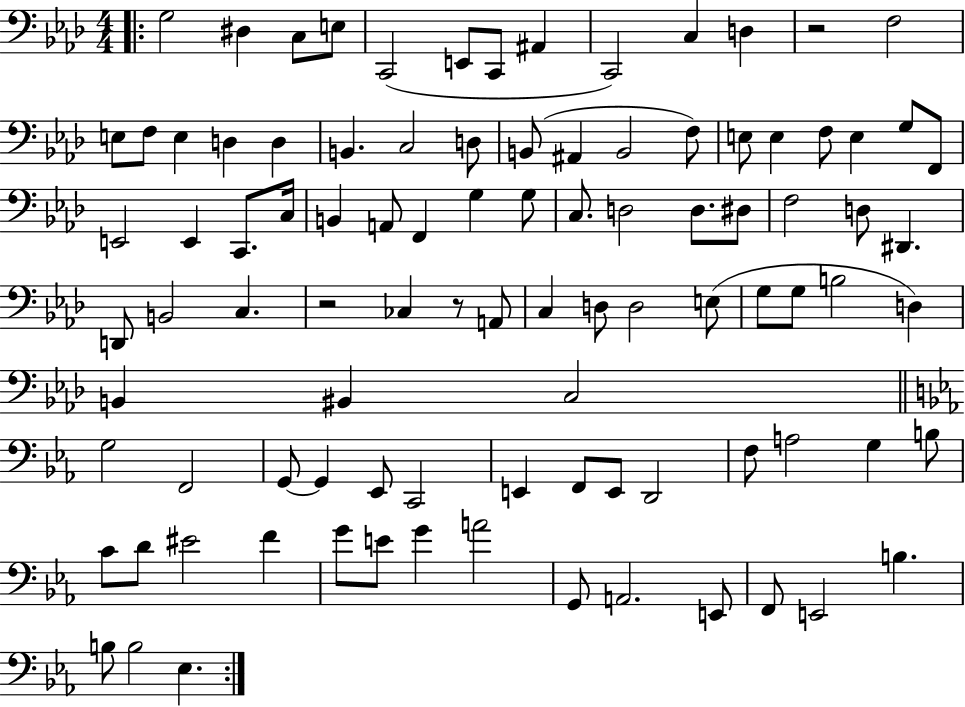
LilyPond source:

{
  \clef bass
  \numericTimeSignature
  \time 4/4
  \key aes \major
  \repeat volta 2 { \bar ".|:" g2 dis4 c8 e8 | c,2( e,8 c,8 ais,4 | c,2) c4 d4 | r2 f2 | \break e8 f8 e4 d4 d4 | b,4. c2 d8 | b,8( ais,4 b,2 f8) | e8 e4 f8 e4 g8 f,8 | \break e,2 e,4 c,8. c16 | b,4 a,8 f,4 g4 g8 | c8. d2 d8. dis8 | f2 d8 dis,4. | \break d,8 b,2 c4. | r2 ces4 r8 a,8 | c4 d8 d2 e8( | g8 g8 b2 d4) | \break b,4 bis,4 c2 | \bar "||" \break \key ees \major g2 f,2 | g,8~ g,4 ees,8 c,2 | e,4 f,8 e,8 d,2 | f8 a2 g4 b8 | \break c'8 d'8 eis'2 f'4 | g'8 e'8 g'4 a'2 | g,8 a,2. e,8 | f,8 e,2 b4. | \break b8 b2 ees4. | }
}